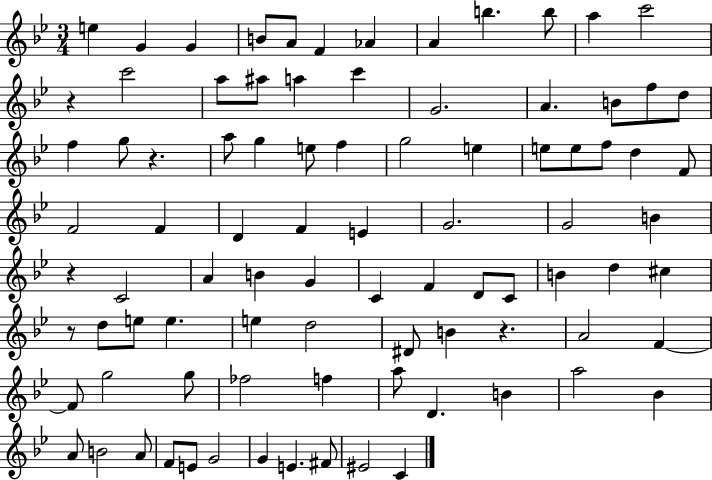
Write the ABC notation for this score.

X:1
T:
M:3/4
L:1/8
K:Bb
=e2 G2 G2 | =B A F2 _A2 | A2 =b3 =b | a2 c'4 |
z2 c'4 | a ^a =a2 c'2 | G6 | A3 =B f d |
f2 g z3 | a g2 =e f2 | g4 =e2 | =e =e f d2 F |
F4 F2 | D2 F2 =E2 | G6 | G4 =B2 |
z2 C4 | A2 =B2 G2 | C2 F2 D C | =B2 d2 ^c2 |
z d =e =e3 | =e2 d4 | ^D =B2 z3 | A4 F2- |
F g4 g | _f4 =f2 | a D3 =B2 | a4 B2 |
A =B4 A | F =E G4 | G2 =E3 ^F | ^E4 C2 |]